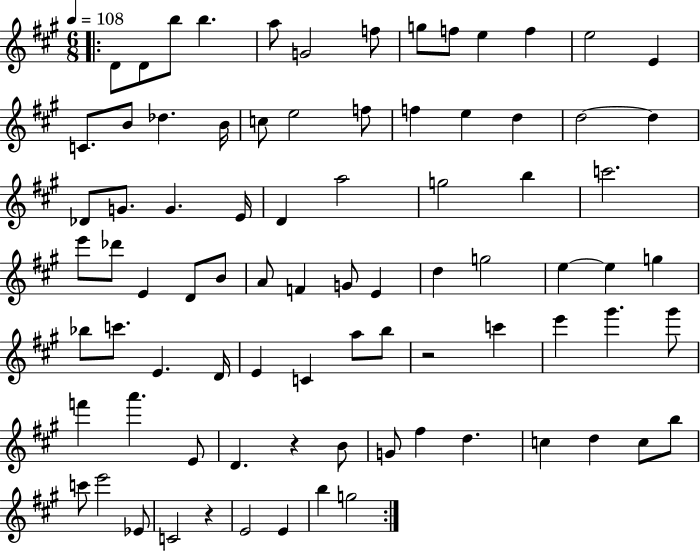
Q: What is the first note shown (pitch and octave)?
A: D4